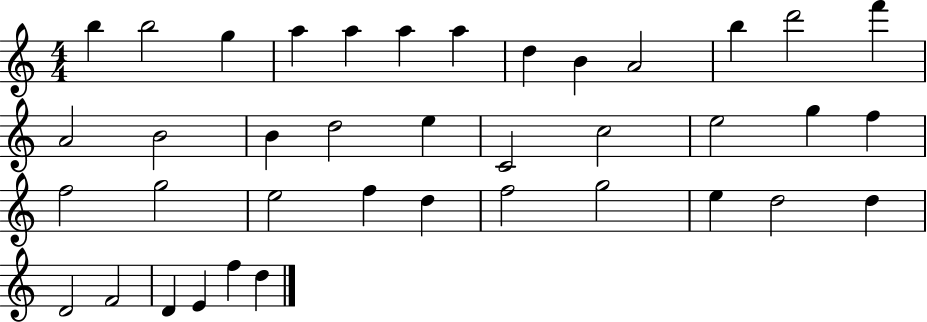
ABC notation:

X:1
T:
M:4/4
L:1/8
K:C
b2 b4 g2 | a2 a2 a2 a2 | d2 B2 A4 | b2 d'4 f'2 |
A4 B4 | B2 d4 e2 | C4 c4 | e4 g2 f2 |
f4 g4 | e4 f2 d2 | f4 g4 | e2 d4 d2 |
D4 F4 | D2 E2 f2 d2 |]